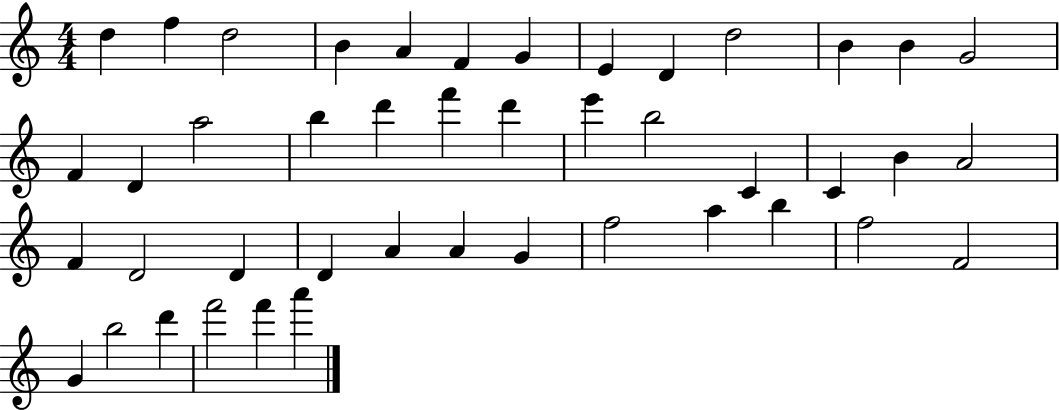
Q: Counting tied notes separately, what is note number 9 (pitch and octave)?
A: D4